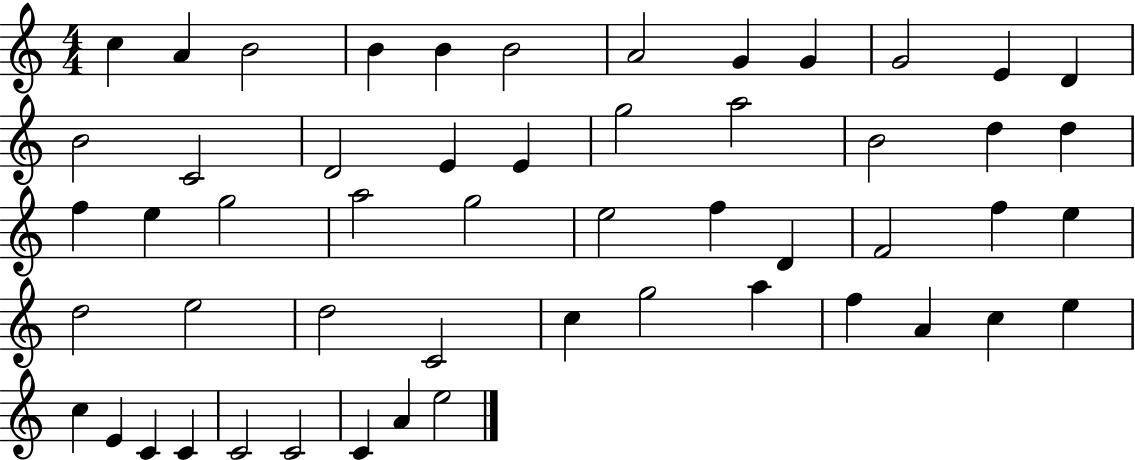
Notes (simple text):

C5/q A4/q B4/h B4/q B4/q B4/h A4/h G4/q G4/q G4/h E4/q D4/q B4/h C4/h D4/h E4/q E4/q G5/h A5/h B4/h D5/q D5/q F5/q E5/q G5/h A5/h G5/h E5/h F5/q D4/q F4/h F5/q E5/q D5/h E5/h D5/h C4/h C5/q G5/h A5/q F5/q A4/q C5/q E5/q C5/q E4/q C4/q C4/q C4/h C4/h C4/q A4/q E5/h